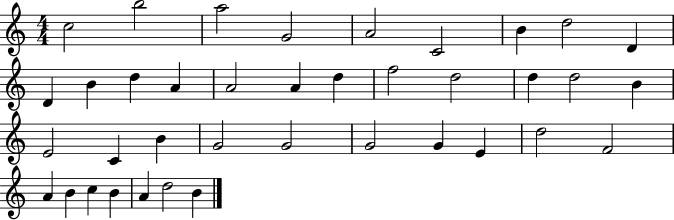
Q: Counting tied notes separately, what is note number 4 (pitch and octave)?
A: G4